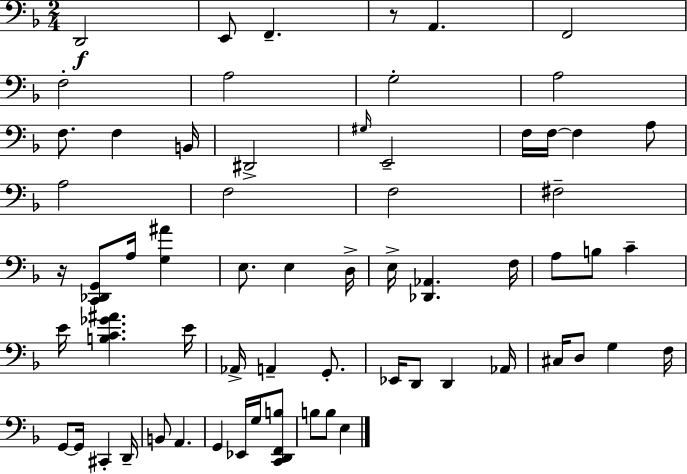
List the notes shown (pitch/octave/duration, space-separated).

D2/h E2/e F2/q. R/e A2/q. F2/h F3/h A3/h G3/h A3/h F3/e. F3/q B2/s D#2/h {G#3/s} E2/h F3/s F3/s F3/q A3/e A3/h F3/h F3/h F#3/h R/s [C2,Db2,G2]/e A3/s [G3,A#4]/q E3/e. E3/q D3/s E3/s [Db2,Ab2]/q. F3/s A3/e B3/e C4/q E4/s [B3,C4,Gb4,A#4]/q. E4/s Ab2/s A2/q G2/e. Eb2/s D2/e D2/q Ab2/s C#3/s D3/e G3/q F3/s G2/e G2/s C#2/q D2/s B2/e A2/q. G2/q Eb2/s G3/s [C2,D2,F2,B3]/e B3/e B3/e E3/q